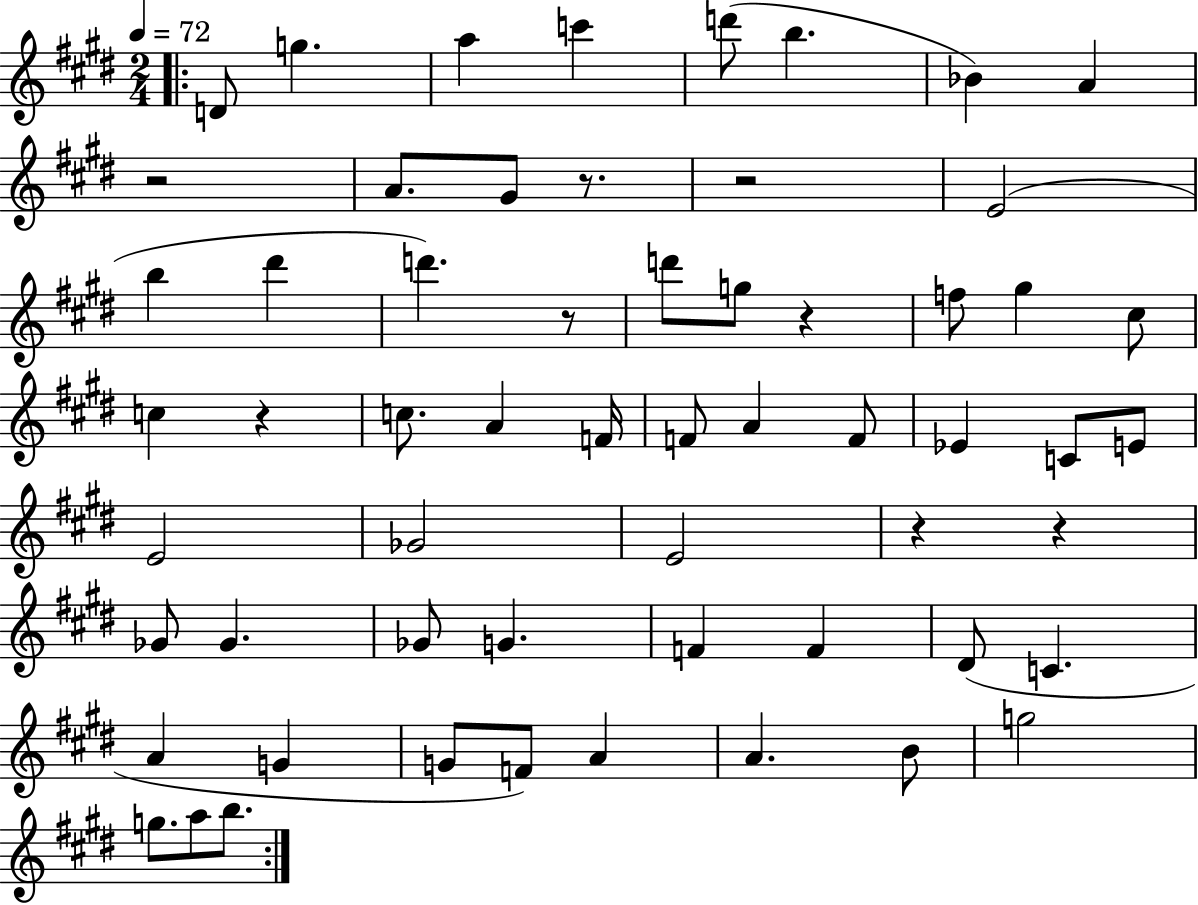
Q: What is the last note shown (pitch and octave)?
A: B5